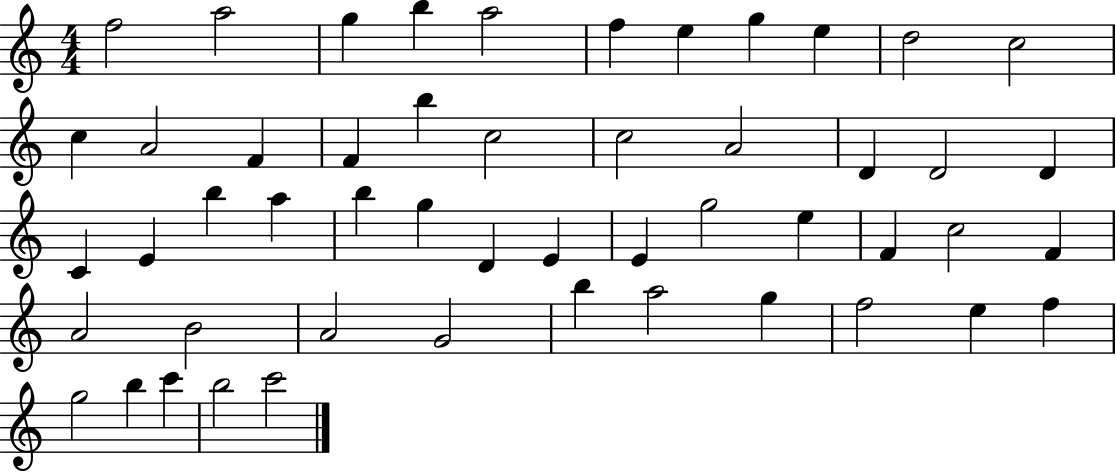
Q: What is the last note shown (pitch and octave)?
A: C6